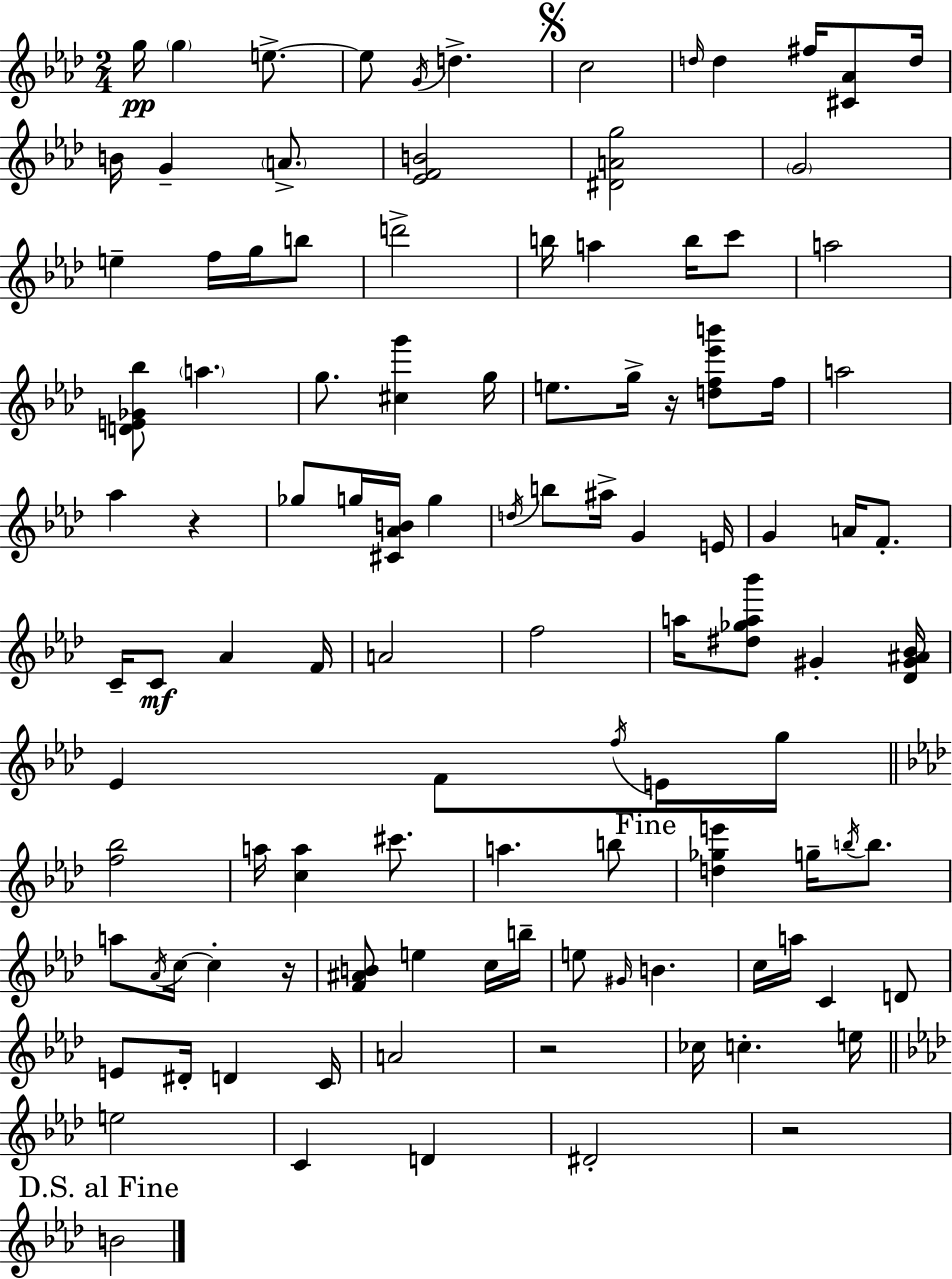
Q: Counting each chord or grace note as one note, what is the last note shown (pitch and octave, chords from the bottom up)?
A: B4